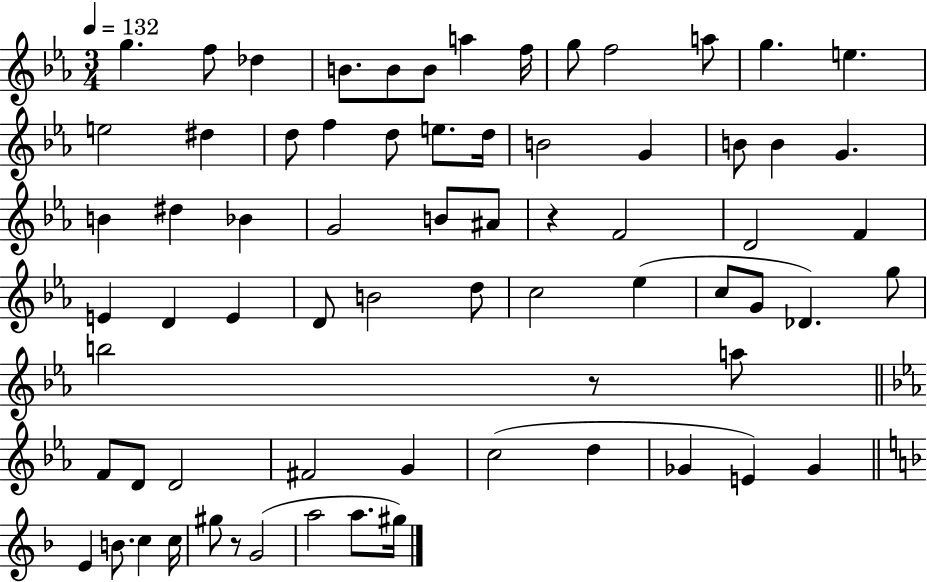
G5/q. F5/e Db5/q B4/e. B4/e B4/e A5/q F5/s G5/e F5/h A5/e G5/q. E5/q. E5/h D#5/q D5/e F5/q D5/e E5/e. D5/s B4/h G4/q B4/e B4/q G4/q. B4/q D#5/q Bb4/q G4/h B4/e A#4/e R/q F4/h D4/h F4/q E4/q D4/q E4/q D4/e B4/h D5/e C5/h Eb5/q C5/e G4/e Db4/q. G5/e B5/h R/e A5/e F4/e D4/e D4/h F#4/h G4/q C5/h D5/q Gb4/q E4/q Gb4/q E4/q B4/e. C5/q C5/s G#5/e R/e G4/h A5/h A5/e. G#5/s